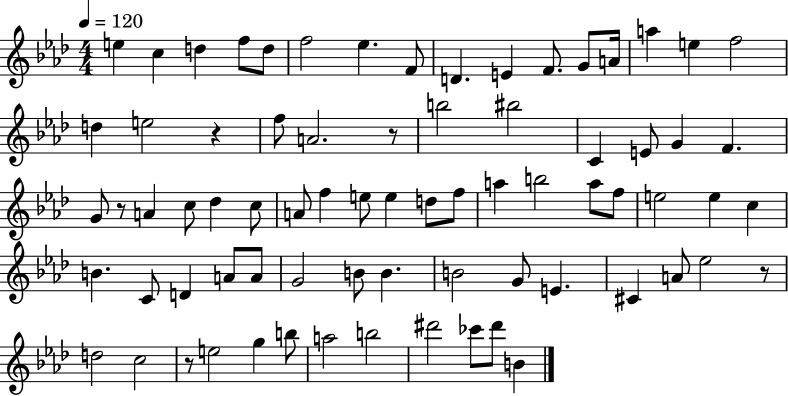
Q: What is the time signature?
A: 4/4